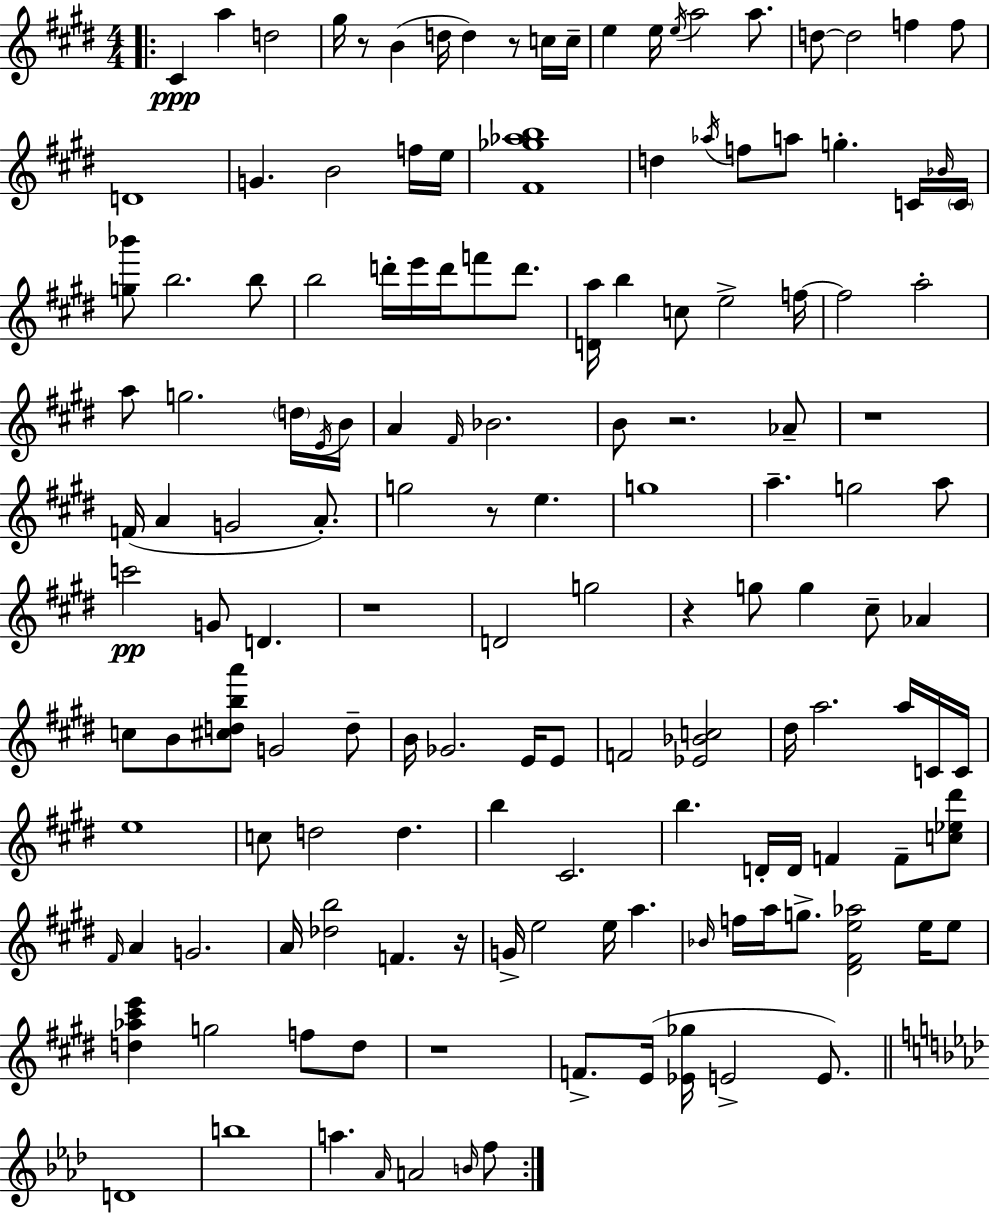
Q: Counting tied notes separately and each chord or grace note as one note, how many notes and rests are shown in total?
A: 147